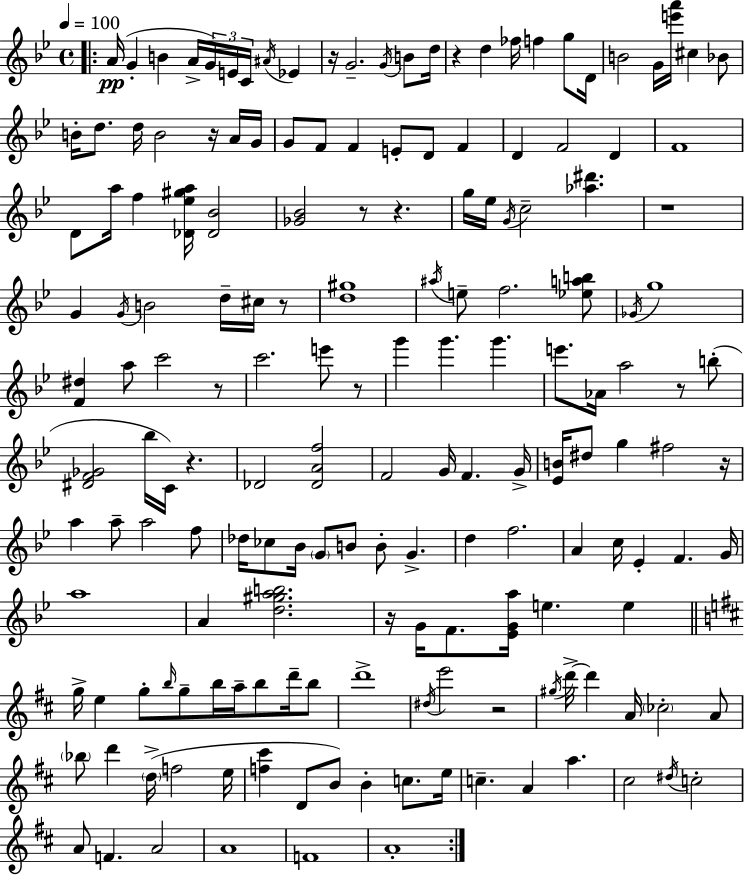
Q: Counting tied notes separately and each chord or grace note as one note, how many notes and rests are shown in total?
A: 169